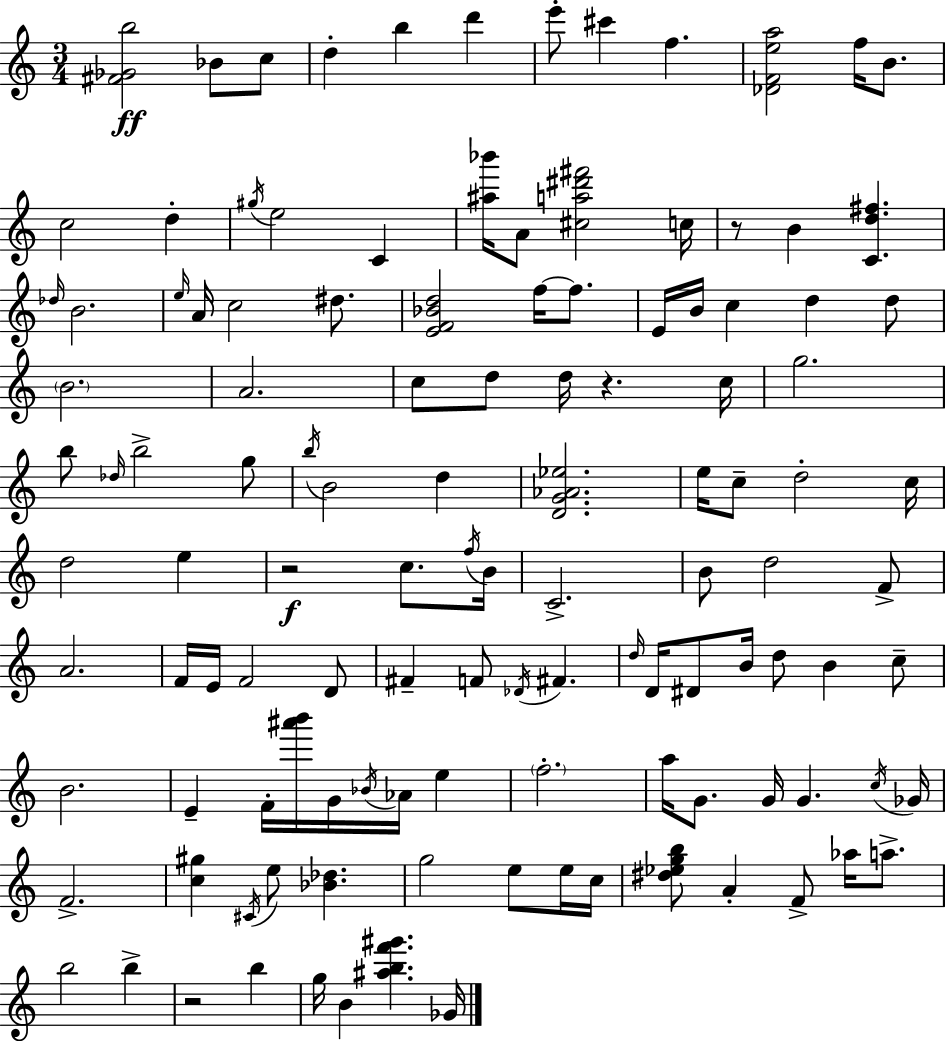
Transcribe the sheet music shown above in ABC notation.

X:1
T:
M:3/4
L:1/8
K:Am
!ff![^F_Gb]4 _B c | .d2 b2 d'2 | .e' ^c'2 f3 | [_DFea]4 f/2 B3/2 |
c4 .d2 | {/^g/2} e4 C2 | [^a_b']/2 =A [^c=a^d'^f']4 =c/2 | z B2 [Cd^f]3 |
{_d/2} B6 | {e/2} A/2 c4 ^d3/2 | [EF_Bd]4 f/2- f3/2 | E/2 B/2 c2 d2 d |
B6 | A6 | c d d/2 z3 c/2 | g6 |
b {_d/2} !accent!b4 g | {/b/2} B4 d2 | [DG_A_e]6 | e/2 !tenuto!c .d4 c/2 |
d4 e2 | !f!z4 c3/2 {/f/2} B/2 | !accent!C6 | B d4 !accent!F |
A6 | F/2 E/2 F4 D | !tenuto!^F2 =F {/_D/2} ^F3 | {d/2} D/2 ^D B/2 =d B2 !tenuto!c |
B6 | !tenuto!E2 .F/2 [^a'b']/2 G/2 {/_B/2} _A/2 e2 | .f6 | a/2 G3/2 G/2 G3 {/c/2} _G/2 |
!accent!F6 | [c^g]2 {/^C/2} e [_B_d]3 | g4 e e/2 c/2 | [^d_egb] .A2 !accent!F _a/2 !accent!=a3/2 |
b4 !accent!b2 | z4 b2 | g/2 B2 [^abf'^g']3 _G/2 |]